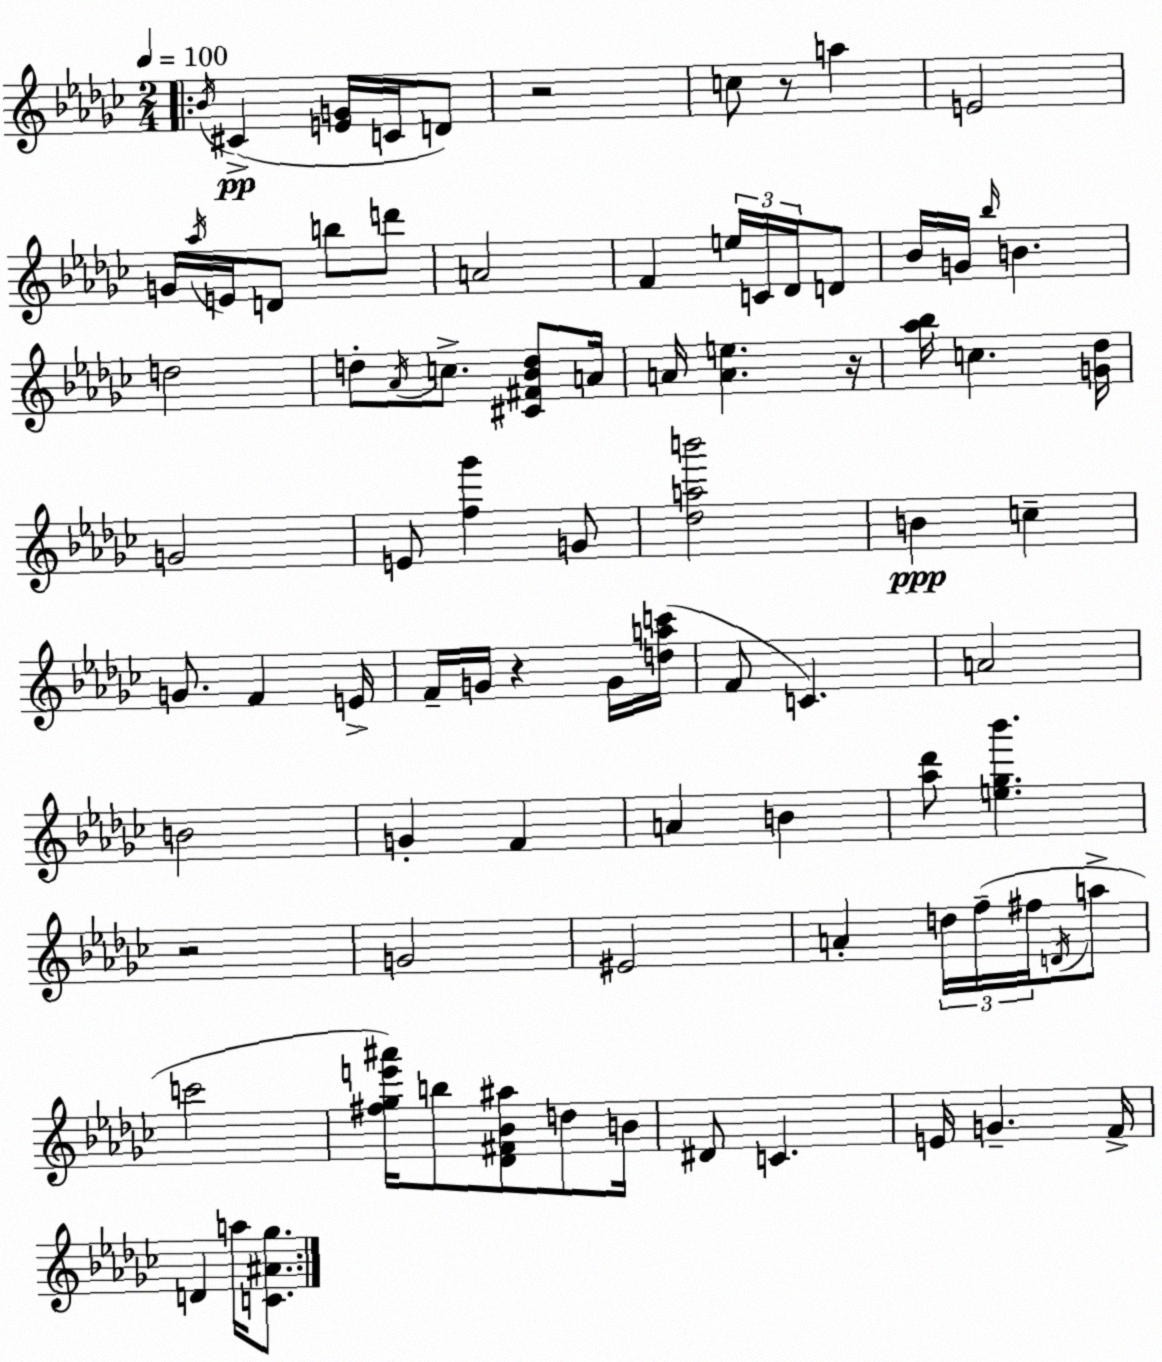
X:1
T:
M:2/4
L:1/8
Q:1/4=100
K:Ebm
|: {/B/2} (!pp!!accent!^C2 [=E=G]/2 =C/2 =D) | z4 | =c z =a2 | =E4 |
=G/2 {/a/2} =E/2 =D =b =d' | =A4 | F2 (3=e/2 =C/2 D/2 =D | B/2 =G/2 {b/2} =B3 |
=d4 | .=d {/A/2} !accent!=c3/2 [^C^FB=d] =A/2 | =A/2 [=A=e]3 z/2 | [ab]/2 =c3 [=Gd]/2 |
=G4 | =E [fg']2 =G | [d=a=b']4 | !ppp!=B2 !tenuto!=c2 |
=G3/2 F2 !accent!=E/2 | !tenuto!F/2 =G/2 z2 =G/2 ([=d=a=c']/2 | F =C3) | =A4 |
=B4 | .=G2 F2 | =A2 =B2 | [ad'] [=egb']3 |
z4 | =G4 | ^E4 | .=A2 (3=d/2 (!tenuto!f/2 ^f/2 {/=D/2} !accent!=a |
=c'4 | [^fg=e'^a']/2) =b [D^F_B^a] =d =B/2 | ^D =C3 | =E/2 !tenuto!=G3 !accent!F/2 |
=D2 =a/2 [=C^Ag]3/2 :|